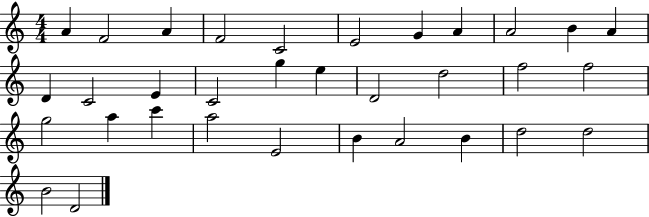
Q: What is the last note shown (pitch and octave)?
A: D4